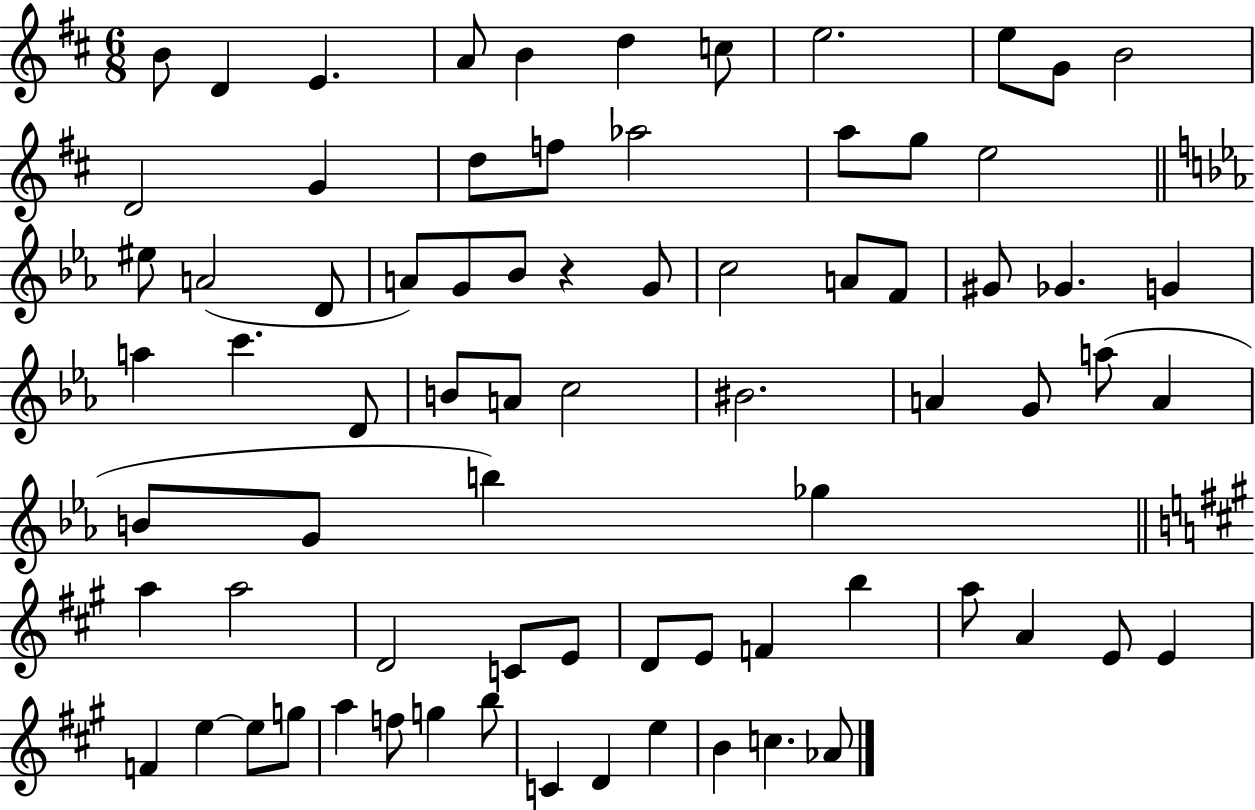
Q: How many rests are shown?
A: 1